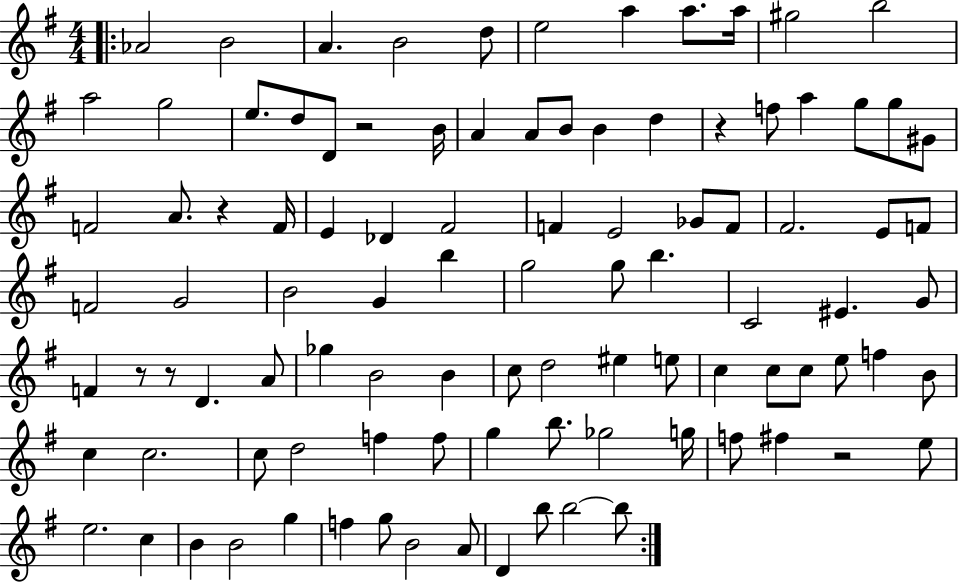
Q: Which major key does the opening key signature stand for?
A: G major